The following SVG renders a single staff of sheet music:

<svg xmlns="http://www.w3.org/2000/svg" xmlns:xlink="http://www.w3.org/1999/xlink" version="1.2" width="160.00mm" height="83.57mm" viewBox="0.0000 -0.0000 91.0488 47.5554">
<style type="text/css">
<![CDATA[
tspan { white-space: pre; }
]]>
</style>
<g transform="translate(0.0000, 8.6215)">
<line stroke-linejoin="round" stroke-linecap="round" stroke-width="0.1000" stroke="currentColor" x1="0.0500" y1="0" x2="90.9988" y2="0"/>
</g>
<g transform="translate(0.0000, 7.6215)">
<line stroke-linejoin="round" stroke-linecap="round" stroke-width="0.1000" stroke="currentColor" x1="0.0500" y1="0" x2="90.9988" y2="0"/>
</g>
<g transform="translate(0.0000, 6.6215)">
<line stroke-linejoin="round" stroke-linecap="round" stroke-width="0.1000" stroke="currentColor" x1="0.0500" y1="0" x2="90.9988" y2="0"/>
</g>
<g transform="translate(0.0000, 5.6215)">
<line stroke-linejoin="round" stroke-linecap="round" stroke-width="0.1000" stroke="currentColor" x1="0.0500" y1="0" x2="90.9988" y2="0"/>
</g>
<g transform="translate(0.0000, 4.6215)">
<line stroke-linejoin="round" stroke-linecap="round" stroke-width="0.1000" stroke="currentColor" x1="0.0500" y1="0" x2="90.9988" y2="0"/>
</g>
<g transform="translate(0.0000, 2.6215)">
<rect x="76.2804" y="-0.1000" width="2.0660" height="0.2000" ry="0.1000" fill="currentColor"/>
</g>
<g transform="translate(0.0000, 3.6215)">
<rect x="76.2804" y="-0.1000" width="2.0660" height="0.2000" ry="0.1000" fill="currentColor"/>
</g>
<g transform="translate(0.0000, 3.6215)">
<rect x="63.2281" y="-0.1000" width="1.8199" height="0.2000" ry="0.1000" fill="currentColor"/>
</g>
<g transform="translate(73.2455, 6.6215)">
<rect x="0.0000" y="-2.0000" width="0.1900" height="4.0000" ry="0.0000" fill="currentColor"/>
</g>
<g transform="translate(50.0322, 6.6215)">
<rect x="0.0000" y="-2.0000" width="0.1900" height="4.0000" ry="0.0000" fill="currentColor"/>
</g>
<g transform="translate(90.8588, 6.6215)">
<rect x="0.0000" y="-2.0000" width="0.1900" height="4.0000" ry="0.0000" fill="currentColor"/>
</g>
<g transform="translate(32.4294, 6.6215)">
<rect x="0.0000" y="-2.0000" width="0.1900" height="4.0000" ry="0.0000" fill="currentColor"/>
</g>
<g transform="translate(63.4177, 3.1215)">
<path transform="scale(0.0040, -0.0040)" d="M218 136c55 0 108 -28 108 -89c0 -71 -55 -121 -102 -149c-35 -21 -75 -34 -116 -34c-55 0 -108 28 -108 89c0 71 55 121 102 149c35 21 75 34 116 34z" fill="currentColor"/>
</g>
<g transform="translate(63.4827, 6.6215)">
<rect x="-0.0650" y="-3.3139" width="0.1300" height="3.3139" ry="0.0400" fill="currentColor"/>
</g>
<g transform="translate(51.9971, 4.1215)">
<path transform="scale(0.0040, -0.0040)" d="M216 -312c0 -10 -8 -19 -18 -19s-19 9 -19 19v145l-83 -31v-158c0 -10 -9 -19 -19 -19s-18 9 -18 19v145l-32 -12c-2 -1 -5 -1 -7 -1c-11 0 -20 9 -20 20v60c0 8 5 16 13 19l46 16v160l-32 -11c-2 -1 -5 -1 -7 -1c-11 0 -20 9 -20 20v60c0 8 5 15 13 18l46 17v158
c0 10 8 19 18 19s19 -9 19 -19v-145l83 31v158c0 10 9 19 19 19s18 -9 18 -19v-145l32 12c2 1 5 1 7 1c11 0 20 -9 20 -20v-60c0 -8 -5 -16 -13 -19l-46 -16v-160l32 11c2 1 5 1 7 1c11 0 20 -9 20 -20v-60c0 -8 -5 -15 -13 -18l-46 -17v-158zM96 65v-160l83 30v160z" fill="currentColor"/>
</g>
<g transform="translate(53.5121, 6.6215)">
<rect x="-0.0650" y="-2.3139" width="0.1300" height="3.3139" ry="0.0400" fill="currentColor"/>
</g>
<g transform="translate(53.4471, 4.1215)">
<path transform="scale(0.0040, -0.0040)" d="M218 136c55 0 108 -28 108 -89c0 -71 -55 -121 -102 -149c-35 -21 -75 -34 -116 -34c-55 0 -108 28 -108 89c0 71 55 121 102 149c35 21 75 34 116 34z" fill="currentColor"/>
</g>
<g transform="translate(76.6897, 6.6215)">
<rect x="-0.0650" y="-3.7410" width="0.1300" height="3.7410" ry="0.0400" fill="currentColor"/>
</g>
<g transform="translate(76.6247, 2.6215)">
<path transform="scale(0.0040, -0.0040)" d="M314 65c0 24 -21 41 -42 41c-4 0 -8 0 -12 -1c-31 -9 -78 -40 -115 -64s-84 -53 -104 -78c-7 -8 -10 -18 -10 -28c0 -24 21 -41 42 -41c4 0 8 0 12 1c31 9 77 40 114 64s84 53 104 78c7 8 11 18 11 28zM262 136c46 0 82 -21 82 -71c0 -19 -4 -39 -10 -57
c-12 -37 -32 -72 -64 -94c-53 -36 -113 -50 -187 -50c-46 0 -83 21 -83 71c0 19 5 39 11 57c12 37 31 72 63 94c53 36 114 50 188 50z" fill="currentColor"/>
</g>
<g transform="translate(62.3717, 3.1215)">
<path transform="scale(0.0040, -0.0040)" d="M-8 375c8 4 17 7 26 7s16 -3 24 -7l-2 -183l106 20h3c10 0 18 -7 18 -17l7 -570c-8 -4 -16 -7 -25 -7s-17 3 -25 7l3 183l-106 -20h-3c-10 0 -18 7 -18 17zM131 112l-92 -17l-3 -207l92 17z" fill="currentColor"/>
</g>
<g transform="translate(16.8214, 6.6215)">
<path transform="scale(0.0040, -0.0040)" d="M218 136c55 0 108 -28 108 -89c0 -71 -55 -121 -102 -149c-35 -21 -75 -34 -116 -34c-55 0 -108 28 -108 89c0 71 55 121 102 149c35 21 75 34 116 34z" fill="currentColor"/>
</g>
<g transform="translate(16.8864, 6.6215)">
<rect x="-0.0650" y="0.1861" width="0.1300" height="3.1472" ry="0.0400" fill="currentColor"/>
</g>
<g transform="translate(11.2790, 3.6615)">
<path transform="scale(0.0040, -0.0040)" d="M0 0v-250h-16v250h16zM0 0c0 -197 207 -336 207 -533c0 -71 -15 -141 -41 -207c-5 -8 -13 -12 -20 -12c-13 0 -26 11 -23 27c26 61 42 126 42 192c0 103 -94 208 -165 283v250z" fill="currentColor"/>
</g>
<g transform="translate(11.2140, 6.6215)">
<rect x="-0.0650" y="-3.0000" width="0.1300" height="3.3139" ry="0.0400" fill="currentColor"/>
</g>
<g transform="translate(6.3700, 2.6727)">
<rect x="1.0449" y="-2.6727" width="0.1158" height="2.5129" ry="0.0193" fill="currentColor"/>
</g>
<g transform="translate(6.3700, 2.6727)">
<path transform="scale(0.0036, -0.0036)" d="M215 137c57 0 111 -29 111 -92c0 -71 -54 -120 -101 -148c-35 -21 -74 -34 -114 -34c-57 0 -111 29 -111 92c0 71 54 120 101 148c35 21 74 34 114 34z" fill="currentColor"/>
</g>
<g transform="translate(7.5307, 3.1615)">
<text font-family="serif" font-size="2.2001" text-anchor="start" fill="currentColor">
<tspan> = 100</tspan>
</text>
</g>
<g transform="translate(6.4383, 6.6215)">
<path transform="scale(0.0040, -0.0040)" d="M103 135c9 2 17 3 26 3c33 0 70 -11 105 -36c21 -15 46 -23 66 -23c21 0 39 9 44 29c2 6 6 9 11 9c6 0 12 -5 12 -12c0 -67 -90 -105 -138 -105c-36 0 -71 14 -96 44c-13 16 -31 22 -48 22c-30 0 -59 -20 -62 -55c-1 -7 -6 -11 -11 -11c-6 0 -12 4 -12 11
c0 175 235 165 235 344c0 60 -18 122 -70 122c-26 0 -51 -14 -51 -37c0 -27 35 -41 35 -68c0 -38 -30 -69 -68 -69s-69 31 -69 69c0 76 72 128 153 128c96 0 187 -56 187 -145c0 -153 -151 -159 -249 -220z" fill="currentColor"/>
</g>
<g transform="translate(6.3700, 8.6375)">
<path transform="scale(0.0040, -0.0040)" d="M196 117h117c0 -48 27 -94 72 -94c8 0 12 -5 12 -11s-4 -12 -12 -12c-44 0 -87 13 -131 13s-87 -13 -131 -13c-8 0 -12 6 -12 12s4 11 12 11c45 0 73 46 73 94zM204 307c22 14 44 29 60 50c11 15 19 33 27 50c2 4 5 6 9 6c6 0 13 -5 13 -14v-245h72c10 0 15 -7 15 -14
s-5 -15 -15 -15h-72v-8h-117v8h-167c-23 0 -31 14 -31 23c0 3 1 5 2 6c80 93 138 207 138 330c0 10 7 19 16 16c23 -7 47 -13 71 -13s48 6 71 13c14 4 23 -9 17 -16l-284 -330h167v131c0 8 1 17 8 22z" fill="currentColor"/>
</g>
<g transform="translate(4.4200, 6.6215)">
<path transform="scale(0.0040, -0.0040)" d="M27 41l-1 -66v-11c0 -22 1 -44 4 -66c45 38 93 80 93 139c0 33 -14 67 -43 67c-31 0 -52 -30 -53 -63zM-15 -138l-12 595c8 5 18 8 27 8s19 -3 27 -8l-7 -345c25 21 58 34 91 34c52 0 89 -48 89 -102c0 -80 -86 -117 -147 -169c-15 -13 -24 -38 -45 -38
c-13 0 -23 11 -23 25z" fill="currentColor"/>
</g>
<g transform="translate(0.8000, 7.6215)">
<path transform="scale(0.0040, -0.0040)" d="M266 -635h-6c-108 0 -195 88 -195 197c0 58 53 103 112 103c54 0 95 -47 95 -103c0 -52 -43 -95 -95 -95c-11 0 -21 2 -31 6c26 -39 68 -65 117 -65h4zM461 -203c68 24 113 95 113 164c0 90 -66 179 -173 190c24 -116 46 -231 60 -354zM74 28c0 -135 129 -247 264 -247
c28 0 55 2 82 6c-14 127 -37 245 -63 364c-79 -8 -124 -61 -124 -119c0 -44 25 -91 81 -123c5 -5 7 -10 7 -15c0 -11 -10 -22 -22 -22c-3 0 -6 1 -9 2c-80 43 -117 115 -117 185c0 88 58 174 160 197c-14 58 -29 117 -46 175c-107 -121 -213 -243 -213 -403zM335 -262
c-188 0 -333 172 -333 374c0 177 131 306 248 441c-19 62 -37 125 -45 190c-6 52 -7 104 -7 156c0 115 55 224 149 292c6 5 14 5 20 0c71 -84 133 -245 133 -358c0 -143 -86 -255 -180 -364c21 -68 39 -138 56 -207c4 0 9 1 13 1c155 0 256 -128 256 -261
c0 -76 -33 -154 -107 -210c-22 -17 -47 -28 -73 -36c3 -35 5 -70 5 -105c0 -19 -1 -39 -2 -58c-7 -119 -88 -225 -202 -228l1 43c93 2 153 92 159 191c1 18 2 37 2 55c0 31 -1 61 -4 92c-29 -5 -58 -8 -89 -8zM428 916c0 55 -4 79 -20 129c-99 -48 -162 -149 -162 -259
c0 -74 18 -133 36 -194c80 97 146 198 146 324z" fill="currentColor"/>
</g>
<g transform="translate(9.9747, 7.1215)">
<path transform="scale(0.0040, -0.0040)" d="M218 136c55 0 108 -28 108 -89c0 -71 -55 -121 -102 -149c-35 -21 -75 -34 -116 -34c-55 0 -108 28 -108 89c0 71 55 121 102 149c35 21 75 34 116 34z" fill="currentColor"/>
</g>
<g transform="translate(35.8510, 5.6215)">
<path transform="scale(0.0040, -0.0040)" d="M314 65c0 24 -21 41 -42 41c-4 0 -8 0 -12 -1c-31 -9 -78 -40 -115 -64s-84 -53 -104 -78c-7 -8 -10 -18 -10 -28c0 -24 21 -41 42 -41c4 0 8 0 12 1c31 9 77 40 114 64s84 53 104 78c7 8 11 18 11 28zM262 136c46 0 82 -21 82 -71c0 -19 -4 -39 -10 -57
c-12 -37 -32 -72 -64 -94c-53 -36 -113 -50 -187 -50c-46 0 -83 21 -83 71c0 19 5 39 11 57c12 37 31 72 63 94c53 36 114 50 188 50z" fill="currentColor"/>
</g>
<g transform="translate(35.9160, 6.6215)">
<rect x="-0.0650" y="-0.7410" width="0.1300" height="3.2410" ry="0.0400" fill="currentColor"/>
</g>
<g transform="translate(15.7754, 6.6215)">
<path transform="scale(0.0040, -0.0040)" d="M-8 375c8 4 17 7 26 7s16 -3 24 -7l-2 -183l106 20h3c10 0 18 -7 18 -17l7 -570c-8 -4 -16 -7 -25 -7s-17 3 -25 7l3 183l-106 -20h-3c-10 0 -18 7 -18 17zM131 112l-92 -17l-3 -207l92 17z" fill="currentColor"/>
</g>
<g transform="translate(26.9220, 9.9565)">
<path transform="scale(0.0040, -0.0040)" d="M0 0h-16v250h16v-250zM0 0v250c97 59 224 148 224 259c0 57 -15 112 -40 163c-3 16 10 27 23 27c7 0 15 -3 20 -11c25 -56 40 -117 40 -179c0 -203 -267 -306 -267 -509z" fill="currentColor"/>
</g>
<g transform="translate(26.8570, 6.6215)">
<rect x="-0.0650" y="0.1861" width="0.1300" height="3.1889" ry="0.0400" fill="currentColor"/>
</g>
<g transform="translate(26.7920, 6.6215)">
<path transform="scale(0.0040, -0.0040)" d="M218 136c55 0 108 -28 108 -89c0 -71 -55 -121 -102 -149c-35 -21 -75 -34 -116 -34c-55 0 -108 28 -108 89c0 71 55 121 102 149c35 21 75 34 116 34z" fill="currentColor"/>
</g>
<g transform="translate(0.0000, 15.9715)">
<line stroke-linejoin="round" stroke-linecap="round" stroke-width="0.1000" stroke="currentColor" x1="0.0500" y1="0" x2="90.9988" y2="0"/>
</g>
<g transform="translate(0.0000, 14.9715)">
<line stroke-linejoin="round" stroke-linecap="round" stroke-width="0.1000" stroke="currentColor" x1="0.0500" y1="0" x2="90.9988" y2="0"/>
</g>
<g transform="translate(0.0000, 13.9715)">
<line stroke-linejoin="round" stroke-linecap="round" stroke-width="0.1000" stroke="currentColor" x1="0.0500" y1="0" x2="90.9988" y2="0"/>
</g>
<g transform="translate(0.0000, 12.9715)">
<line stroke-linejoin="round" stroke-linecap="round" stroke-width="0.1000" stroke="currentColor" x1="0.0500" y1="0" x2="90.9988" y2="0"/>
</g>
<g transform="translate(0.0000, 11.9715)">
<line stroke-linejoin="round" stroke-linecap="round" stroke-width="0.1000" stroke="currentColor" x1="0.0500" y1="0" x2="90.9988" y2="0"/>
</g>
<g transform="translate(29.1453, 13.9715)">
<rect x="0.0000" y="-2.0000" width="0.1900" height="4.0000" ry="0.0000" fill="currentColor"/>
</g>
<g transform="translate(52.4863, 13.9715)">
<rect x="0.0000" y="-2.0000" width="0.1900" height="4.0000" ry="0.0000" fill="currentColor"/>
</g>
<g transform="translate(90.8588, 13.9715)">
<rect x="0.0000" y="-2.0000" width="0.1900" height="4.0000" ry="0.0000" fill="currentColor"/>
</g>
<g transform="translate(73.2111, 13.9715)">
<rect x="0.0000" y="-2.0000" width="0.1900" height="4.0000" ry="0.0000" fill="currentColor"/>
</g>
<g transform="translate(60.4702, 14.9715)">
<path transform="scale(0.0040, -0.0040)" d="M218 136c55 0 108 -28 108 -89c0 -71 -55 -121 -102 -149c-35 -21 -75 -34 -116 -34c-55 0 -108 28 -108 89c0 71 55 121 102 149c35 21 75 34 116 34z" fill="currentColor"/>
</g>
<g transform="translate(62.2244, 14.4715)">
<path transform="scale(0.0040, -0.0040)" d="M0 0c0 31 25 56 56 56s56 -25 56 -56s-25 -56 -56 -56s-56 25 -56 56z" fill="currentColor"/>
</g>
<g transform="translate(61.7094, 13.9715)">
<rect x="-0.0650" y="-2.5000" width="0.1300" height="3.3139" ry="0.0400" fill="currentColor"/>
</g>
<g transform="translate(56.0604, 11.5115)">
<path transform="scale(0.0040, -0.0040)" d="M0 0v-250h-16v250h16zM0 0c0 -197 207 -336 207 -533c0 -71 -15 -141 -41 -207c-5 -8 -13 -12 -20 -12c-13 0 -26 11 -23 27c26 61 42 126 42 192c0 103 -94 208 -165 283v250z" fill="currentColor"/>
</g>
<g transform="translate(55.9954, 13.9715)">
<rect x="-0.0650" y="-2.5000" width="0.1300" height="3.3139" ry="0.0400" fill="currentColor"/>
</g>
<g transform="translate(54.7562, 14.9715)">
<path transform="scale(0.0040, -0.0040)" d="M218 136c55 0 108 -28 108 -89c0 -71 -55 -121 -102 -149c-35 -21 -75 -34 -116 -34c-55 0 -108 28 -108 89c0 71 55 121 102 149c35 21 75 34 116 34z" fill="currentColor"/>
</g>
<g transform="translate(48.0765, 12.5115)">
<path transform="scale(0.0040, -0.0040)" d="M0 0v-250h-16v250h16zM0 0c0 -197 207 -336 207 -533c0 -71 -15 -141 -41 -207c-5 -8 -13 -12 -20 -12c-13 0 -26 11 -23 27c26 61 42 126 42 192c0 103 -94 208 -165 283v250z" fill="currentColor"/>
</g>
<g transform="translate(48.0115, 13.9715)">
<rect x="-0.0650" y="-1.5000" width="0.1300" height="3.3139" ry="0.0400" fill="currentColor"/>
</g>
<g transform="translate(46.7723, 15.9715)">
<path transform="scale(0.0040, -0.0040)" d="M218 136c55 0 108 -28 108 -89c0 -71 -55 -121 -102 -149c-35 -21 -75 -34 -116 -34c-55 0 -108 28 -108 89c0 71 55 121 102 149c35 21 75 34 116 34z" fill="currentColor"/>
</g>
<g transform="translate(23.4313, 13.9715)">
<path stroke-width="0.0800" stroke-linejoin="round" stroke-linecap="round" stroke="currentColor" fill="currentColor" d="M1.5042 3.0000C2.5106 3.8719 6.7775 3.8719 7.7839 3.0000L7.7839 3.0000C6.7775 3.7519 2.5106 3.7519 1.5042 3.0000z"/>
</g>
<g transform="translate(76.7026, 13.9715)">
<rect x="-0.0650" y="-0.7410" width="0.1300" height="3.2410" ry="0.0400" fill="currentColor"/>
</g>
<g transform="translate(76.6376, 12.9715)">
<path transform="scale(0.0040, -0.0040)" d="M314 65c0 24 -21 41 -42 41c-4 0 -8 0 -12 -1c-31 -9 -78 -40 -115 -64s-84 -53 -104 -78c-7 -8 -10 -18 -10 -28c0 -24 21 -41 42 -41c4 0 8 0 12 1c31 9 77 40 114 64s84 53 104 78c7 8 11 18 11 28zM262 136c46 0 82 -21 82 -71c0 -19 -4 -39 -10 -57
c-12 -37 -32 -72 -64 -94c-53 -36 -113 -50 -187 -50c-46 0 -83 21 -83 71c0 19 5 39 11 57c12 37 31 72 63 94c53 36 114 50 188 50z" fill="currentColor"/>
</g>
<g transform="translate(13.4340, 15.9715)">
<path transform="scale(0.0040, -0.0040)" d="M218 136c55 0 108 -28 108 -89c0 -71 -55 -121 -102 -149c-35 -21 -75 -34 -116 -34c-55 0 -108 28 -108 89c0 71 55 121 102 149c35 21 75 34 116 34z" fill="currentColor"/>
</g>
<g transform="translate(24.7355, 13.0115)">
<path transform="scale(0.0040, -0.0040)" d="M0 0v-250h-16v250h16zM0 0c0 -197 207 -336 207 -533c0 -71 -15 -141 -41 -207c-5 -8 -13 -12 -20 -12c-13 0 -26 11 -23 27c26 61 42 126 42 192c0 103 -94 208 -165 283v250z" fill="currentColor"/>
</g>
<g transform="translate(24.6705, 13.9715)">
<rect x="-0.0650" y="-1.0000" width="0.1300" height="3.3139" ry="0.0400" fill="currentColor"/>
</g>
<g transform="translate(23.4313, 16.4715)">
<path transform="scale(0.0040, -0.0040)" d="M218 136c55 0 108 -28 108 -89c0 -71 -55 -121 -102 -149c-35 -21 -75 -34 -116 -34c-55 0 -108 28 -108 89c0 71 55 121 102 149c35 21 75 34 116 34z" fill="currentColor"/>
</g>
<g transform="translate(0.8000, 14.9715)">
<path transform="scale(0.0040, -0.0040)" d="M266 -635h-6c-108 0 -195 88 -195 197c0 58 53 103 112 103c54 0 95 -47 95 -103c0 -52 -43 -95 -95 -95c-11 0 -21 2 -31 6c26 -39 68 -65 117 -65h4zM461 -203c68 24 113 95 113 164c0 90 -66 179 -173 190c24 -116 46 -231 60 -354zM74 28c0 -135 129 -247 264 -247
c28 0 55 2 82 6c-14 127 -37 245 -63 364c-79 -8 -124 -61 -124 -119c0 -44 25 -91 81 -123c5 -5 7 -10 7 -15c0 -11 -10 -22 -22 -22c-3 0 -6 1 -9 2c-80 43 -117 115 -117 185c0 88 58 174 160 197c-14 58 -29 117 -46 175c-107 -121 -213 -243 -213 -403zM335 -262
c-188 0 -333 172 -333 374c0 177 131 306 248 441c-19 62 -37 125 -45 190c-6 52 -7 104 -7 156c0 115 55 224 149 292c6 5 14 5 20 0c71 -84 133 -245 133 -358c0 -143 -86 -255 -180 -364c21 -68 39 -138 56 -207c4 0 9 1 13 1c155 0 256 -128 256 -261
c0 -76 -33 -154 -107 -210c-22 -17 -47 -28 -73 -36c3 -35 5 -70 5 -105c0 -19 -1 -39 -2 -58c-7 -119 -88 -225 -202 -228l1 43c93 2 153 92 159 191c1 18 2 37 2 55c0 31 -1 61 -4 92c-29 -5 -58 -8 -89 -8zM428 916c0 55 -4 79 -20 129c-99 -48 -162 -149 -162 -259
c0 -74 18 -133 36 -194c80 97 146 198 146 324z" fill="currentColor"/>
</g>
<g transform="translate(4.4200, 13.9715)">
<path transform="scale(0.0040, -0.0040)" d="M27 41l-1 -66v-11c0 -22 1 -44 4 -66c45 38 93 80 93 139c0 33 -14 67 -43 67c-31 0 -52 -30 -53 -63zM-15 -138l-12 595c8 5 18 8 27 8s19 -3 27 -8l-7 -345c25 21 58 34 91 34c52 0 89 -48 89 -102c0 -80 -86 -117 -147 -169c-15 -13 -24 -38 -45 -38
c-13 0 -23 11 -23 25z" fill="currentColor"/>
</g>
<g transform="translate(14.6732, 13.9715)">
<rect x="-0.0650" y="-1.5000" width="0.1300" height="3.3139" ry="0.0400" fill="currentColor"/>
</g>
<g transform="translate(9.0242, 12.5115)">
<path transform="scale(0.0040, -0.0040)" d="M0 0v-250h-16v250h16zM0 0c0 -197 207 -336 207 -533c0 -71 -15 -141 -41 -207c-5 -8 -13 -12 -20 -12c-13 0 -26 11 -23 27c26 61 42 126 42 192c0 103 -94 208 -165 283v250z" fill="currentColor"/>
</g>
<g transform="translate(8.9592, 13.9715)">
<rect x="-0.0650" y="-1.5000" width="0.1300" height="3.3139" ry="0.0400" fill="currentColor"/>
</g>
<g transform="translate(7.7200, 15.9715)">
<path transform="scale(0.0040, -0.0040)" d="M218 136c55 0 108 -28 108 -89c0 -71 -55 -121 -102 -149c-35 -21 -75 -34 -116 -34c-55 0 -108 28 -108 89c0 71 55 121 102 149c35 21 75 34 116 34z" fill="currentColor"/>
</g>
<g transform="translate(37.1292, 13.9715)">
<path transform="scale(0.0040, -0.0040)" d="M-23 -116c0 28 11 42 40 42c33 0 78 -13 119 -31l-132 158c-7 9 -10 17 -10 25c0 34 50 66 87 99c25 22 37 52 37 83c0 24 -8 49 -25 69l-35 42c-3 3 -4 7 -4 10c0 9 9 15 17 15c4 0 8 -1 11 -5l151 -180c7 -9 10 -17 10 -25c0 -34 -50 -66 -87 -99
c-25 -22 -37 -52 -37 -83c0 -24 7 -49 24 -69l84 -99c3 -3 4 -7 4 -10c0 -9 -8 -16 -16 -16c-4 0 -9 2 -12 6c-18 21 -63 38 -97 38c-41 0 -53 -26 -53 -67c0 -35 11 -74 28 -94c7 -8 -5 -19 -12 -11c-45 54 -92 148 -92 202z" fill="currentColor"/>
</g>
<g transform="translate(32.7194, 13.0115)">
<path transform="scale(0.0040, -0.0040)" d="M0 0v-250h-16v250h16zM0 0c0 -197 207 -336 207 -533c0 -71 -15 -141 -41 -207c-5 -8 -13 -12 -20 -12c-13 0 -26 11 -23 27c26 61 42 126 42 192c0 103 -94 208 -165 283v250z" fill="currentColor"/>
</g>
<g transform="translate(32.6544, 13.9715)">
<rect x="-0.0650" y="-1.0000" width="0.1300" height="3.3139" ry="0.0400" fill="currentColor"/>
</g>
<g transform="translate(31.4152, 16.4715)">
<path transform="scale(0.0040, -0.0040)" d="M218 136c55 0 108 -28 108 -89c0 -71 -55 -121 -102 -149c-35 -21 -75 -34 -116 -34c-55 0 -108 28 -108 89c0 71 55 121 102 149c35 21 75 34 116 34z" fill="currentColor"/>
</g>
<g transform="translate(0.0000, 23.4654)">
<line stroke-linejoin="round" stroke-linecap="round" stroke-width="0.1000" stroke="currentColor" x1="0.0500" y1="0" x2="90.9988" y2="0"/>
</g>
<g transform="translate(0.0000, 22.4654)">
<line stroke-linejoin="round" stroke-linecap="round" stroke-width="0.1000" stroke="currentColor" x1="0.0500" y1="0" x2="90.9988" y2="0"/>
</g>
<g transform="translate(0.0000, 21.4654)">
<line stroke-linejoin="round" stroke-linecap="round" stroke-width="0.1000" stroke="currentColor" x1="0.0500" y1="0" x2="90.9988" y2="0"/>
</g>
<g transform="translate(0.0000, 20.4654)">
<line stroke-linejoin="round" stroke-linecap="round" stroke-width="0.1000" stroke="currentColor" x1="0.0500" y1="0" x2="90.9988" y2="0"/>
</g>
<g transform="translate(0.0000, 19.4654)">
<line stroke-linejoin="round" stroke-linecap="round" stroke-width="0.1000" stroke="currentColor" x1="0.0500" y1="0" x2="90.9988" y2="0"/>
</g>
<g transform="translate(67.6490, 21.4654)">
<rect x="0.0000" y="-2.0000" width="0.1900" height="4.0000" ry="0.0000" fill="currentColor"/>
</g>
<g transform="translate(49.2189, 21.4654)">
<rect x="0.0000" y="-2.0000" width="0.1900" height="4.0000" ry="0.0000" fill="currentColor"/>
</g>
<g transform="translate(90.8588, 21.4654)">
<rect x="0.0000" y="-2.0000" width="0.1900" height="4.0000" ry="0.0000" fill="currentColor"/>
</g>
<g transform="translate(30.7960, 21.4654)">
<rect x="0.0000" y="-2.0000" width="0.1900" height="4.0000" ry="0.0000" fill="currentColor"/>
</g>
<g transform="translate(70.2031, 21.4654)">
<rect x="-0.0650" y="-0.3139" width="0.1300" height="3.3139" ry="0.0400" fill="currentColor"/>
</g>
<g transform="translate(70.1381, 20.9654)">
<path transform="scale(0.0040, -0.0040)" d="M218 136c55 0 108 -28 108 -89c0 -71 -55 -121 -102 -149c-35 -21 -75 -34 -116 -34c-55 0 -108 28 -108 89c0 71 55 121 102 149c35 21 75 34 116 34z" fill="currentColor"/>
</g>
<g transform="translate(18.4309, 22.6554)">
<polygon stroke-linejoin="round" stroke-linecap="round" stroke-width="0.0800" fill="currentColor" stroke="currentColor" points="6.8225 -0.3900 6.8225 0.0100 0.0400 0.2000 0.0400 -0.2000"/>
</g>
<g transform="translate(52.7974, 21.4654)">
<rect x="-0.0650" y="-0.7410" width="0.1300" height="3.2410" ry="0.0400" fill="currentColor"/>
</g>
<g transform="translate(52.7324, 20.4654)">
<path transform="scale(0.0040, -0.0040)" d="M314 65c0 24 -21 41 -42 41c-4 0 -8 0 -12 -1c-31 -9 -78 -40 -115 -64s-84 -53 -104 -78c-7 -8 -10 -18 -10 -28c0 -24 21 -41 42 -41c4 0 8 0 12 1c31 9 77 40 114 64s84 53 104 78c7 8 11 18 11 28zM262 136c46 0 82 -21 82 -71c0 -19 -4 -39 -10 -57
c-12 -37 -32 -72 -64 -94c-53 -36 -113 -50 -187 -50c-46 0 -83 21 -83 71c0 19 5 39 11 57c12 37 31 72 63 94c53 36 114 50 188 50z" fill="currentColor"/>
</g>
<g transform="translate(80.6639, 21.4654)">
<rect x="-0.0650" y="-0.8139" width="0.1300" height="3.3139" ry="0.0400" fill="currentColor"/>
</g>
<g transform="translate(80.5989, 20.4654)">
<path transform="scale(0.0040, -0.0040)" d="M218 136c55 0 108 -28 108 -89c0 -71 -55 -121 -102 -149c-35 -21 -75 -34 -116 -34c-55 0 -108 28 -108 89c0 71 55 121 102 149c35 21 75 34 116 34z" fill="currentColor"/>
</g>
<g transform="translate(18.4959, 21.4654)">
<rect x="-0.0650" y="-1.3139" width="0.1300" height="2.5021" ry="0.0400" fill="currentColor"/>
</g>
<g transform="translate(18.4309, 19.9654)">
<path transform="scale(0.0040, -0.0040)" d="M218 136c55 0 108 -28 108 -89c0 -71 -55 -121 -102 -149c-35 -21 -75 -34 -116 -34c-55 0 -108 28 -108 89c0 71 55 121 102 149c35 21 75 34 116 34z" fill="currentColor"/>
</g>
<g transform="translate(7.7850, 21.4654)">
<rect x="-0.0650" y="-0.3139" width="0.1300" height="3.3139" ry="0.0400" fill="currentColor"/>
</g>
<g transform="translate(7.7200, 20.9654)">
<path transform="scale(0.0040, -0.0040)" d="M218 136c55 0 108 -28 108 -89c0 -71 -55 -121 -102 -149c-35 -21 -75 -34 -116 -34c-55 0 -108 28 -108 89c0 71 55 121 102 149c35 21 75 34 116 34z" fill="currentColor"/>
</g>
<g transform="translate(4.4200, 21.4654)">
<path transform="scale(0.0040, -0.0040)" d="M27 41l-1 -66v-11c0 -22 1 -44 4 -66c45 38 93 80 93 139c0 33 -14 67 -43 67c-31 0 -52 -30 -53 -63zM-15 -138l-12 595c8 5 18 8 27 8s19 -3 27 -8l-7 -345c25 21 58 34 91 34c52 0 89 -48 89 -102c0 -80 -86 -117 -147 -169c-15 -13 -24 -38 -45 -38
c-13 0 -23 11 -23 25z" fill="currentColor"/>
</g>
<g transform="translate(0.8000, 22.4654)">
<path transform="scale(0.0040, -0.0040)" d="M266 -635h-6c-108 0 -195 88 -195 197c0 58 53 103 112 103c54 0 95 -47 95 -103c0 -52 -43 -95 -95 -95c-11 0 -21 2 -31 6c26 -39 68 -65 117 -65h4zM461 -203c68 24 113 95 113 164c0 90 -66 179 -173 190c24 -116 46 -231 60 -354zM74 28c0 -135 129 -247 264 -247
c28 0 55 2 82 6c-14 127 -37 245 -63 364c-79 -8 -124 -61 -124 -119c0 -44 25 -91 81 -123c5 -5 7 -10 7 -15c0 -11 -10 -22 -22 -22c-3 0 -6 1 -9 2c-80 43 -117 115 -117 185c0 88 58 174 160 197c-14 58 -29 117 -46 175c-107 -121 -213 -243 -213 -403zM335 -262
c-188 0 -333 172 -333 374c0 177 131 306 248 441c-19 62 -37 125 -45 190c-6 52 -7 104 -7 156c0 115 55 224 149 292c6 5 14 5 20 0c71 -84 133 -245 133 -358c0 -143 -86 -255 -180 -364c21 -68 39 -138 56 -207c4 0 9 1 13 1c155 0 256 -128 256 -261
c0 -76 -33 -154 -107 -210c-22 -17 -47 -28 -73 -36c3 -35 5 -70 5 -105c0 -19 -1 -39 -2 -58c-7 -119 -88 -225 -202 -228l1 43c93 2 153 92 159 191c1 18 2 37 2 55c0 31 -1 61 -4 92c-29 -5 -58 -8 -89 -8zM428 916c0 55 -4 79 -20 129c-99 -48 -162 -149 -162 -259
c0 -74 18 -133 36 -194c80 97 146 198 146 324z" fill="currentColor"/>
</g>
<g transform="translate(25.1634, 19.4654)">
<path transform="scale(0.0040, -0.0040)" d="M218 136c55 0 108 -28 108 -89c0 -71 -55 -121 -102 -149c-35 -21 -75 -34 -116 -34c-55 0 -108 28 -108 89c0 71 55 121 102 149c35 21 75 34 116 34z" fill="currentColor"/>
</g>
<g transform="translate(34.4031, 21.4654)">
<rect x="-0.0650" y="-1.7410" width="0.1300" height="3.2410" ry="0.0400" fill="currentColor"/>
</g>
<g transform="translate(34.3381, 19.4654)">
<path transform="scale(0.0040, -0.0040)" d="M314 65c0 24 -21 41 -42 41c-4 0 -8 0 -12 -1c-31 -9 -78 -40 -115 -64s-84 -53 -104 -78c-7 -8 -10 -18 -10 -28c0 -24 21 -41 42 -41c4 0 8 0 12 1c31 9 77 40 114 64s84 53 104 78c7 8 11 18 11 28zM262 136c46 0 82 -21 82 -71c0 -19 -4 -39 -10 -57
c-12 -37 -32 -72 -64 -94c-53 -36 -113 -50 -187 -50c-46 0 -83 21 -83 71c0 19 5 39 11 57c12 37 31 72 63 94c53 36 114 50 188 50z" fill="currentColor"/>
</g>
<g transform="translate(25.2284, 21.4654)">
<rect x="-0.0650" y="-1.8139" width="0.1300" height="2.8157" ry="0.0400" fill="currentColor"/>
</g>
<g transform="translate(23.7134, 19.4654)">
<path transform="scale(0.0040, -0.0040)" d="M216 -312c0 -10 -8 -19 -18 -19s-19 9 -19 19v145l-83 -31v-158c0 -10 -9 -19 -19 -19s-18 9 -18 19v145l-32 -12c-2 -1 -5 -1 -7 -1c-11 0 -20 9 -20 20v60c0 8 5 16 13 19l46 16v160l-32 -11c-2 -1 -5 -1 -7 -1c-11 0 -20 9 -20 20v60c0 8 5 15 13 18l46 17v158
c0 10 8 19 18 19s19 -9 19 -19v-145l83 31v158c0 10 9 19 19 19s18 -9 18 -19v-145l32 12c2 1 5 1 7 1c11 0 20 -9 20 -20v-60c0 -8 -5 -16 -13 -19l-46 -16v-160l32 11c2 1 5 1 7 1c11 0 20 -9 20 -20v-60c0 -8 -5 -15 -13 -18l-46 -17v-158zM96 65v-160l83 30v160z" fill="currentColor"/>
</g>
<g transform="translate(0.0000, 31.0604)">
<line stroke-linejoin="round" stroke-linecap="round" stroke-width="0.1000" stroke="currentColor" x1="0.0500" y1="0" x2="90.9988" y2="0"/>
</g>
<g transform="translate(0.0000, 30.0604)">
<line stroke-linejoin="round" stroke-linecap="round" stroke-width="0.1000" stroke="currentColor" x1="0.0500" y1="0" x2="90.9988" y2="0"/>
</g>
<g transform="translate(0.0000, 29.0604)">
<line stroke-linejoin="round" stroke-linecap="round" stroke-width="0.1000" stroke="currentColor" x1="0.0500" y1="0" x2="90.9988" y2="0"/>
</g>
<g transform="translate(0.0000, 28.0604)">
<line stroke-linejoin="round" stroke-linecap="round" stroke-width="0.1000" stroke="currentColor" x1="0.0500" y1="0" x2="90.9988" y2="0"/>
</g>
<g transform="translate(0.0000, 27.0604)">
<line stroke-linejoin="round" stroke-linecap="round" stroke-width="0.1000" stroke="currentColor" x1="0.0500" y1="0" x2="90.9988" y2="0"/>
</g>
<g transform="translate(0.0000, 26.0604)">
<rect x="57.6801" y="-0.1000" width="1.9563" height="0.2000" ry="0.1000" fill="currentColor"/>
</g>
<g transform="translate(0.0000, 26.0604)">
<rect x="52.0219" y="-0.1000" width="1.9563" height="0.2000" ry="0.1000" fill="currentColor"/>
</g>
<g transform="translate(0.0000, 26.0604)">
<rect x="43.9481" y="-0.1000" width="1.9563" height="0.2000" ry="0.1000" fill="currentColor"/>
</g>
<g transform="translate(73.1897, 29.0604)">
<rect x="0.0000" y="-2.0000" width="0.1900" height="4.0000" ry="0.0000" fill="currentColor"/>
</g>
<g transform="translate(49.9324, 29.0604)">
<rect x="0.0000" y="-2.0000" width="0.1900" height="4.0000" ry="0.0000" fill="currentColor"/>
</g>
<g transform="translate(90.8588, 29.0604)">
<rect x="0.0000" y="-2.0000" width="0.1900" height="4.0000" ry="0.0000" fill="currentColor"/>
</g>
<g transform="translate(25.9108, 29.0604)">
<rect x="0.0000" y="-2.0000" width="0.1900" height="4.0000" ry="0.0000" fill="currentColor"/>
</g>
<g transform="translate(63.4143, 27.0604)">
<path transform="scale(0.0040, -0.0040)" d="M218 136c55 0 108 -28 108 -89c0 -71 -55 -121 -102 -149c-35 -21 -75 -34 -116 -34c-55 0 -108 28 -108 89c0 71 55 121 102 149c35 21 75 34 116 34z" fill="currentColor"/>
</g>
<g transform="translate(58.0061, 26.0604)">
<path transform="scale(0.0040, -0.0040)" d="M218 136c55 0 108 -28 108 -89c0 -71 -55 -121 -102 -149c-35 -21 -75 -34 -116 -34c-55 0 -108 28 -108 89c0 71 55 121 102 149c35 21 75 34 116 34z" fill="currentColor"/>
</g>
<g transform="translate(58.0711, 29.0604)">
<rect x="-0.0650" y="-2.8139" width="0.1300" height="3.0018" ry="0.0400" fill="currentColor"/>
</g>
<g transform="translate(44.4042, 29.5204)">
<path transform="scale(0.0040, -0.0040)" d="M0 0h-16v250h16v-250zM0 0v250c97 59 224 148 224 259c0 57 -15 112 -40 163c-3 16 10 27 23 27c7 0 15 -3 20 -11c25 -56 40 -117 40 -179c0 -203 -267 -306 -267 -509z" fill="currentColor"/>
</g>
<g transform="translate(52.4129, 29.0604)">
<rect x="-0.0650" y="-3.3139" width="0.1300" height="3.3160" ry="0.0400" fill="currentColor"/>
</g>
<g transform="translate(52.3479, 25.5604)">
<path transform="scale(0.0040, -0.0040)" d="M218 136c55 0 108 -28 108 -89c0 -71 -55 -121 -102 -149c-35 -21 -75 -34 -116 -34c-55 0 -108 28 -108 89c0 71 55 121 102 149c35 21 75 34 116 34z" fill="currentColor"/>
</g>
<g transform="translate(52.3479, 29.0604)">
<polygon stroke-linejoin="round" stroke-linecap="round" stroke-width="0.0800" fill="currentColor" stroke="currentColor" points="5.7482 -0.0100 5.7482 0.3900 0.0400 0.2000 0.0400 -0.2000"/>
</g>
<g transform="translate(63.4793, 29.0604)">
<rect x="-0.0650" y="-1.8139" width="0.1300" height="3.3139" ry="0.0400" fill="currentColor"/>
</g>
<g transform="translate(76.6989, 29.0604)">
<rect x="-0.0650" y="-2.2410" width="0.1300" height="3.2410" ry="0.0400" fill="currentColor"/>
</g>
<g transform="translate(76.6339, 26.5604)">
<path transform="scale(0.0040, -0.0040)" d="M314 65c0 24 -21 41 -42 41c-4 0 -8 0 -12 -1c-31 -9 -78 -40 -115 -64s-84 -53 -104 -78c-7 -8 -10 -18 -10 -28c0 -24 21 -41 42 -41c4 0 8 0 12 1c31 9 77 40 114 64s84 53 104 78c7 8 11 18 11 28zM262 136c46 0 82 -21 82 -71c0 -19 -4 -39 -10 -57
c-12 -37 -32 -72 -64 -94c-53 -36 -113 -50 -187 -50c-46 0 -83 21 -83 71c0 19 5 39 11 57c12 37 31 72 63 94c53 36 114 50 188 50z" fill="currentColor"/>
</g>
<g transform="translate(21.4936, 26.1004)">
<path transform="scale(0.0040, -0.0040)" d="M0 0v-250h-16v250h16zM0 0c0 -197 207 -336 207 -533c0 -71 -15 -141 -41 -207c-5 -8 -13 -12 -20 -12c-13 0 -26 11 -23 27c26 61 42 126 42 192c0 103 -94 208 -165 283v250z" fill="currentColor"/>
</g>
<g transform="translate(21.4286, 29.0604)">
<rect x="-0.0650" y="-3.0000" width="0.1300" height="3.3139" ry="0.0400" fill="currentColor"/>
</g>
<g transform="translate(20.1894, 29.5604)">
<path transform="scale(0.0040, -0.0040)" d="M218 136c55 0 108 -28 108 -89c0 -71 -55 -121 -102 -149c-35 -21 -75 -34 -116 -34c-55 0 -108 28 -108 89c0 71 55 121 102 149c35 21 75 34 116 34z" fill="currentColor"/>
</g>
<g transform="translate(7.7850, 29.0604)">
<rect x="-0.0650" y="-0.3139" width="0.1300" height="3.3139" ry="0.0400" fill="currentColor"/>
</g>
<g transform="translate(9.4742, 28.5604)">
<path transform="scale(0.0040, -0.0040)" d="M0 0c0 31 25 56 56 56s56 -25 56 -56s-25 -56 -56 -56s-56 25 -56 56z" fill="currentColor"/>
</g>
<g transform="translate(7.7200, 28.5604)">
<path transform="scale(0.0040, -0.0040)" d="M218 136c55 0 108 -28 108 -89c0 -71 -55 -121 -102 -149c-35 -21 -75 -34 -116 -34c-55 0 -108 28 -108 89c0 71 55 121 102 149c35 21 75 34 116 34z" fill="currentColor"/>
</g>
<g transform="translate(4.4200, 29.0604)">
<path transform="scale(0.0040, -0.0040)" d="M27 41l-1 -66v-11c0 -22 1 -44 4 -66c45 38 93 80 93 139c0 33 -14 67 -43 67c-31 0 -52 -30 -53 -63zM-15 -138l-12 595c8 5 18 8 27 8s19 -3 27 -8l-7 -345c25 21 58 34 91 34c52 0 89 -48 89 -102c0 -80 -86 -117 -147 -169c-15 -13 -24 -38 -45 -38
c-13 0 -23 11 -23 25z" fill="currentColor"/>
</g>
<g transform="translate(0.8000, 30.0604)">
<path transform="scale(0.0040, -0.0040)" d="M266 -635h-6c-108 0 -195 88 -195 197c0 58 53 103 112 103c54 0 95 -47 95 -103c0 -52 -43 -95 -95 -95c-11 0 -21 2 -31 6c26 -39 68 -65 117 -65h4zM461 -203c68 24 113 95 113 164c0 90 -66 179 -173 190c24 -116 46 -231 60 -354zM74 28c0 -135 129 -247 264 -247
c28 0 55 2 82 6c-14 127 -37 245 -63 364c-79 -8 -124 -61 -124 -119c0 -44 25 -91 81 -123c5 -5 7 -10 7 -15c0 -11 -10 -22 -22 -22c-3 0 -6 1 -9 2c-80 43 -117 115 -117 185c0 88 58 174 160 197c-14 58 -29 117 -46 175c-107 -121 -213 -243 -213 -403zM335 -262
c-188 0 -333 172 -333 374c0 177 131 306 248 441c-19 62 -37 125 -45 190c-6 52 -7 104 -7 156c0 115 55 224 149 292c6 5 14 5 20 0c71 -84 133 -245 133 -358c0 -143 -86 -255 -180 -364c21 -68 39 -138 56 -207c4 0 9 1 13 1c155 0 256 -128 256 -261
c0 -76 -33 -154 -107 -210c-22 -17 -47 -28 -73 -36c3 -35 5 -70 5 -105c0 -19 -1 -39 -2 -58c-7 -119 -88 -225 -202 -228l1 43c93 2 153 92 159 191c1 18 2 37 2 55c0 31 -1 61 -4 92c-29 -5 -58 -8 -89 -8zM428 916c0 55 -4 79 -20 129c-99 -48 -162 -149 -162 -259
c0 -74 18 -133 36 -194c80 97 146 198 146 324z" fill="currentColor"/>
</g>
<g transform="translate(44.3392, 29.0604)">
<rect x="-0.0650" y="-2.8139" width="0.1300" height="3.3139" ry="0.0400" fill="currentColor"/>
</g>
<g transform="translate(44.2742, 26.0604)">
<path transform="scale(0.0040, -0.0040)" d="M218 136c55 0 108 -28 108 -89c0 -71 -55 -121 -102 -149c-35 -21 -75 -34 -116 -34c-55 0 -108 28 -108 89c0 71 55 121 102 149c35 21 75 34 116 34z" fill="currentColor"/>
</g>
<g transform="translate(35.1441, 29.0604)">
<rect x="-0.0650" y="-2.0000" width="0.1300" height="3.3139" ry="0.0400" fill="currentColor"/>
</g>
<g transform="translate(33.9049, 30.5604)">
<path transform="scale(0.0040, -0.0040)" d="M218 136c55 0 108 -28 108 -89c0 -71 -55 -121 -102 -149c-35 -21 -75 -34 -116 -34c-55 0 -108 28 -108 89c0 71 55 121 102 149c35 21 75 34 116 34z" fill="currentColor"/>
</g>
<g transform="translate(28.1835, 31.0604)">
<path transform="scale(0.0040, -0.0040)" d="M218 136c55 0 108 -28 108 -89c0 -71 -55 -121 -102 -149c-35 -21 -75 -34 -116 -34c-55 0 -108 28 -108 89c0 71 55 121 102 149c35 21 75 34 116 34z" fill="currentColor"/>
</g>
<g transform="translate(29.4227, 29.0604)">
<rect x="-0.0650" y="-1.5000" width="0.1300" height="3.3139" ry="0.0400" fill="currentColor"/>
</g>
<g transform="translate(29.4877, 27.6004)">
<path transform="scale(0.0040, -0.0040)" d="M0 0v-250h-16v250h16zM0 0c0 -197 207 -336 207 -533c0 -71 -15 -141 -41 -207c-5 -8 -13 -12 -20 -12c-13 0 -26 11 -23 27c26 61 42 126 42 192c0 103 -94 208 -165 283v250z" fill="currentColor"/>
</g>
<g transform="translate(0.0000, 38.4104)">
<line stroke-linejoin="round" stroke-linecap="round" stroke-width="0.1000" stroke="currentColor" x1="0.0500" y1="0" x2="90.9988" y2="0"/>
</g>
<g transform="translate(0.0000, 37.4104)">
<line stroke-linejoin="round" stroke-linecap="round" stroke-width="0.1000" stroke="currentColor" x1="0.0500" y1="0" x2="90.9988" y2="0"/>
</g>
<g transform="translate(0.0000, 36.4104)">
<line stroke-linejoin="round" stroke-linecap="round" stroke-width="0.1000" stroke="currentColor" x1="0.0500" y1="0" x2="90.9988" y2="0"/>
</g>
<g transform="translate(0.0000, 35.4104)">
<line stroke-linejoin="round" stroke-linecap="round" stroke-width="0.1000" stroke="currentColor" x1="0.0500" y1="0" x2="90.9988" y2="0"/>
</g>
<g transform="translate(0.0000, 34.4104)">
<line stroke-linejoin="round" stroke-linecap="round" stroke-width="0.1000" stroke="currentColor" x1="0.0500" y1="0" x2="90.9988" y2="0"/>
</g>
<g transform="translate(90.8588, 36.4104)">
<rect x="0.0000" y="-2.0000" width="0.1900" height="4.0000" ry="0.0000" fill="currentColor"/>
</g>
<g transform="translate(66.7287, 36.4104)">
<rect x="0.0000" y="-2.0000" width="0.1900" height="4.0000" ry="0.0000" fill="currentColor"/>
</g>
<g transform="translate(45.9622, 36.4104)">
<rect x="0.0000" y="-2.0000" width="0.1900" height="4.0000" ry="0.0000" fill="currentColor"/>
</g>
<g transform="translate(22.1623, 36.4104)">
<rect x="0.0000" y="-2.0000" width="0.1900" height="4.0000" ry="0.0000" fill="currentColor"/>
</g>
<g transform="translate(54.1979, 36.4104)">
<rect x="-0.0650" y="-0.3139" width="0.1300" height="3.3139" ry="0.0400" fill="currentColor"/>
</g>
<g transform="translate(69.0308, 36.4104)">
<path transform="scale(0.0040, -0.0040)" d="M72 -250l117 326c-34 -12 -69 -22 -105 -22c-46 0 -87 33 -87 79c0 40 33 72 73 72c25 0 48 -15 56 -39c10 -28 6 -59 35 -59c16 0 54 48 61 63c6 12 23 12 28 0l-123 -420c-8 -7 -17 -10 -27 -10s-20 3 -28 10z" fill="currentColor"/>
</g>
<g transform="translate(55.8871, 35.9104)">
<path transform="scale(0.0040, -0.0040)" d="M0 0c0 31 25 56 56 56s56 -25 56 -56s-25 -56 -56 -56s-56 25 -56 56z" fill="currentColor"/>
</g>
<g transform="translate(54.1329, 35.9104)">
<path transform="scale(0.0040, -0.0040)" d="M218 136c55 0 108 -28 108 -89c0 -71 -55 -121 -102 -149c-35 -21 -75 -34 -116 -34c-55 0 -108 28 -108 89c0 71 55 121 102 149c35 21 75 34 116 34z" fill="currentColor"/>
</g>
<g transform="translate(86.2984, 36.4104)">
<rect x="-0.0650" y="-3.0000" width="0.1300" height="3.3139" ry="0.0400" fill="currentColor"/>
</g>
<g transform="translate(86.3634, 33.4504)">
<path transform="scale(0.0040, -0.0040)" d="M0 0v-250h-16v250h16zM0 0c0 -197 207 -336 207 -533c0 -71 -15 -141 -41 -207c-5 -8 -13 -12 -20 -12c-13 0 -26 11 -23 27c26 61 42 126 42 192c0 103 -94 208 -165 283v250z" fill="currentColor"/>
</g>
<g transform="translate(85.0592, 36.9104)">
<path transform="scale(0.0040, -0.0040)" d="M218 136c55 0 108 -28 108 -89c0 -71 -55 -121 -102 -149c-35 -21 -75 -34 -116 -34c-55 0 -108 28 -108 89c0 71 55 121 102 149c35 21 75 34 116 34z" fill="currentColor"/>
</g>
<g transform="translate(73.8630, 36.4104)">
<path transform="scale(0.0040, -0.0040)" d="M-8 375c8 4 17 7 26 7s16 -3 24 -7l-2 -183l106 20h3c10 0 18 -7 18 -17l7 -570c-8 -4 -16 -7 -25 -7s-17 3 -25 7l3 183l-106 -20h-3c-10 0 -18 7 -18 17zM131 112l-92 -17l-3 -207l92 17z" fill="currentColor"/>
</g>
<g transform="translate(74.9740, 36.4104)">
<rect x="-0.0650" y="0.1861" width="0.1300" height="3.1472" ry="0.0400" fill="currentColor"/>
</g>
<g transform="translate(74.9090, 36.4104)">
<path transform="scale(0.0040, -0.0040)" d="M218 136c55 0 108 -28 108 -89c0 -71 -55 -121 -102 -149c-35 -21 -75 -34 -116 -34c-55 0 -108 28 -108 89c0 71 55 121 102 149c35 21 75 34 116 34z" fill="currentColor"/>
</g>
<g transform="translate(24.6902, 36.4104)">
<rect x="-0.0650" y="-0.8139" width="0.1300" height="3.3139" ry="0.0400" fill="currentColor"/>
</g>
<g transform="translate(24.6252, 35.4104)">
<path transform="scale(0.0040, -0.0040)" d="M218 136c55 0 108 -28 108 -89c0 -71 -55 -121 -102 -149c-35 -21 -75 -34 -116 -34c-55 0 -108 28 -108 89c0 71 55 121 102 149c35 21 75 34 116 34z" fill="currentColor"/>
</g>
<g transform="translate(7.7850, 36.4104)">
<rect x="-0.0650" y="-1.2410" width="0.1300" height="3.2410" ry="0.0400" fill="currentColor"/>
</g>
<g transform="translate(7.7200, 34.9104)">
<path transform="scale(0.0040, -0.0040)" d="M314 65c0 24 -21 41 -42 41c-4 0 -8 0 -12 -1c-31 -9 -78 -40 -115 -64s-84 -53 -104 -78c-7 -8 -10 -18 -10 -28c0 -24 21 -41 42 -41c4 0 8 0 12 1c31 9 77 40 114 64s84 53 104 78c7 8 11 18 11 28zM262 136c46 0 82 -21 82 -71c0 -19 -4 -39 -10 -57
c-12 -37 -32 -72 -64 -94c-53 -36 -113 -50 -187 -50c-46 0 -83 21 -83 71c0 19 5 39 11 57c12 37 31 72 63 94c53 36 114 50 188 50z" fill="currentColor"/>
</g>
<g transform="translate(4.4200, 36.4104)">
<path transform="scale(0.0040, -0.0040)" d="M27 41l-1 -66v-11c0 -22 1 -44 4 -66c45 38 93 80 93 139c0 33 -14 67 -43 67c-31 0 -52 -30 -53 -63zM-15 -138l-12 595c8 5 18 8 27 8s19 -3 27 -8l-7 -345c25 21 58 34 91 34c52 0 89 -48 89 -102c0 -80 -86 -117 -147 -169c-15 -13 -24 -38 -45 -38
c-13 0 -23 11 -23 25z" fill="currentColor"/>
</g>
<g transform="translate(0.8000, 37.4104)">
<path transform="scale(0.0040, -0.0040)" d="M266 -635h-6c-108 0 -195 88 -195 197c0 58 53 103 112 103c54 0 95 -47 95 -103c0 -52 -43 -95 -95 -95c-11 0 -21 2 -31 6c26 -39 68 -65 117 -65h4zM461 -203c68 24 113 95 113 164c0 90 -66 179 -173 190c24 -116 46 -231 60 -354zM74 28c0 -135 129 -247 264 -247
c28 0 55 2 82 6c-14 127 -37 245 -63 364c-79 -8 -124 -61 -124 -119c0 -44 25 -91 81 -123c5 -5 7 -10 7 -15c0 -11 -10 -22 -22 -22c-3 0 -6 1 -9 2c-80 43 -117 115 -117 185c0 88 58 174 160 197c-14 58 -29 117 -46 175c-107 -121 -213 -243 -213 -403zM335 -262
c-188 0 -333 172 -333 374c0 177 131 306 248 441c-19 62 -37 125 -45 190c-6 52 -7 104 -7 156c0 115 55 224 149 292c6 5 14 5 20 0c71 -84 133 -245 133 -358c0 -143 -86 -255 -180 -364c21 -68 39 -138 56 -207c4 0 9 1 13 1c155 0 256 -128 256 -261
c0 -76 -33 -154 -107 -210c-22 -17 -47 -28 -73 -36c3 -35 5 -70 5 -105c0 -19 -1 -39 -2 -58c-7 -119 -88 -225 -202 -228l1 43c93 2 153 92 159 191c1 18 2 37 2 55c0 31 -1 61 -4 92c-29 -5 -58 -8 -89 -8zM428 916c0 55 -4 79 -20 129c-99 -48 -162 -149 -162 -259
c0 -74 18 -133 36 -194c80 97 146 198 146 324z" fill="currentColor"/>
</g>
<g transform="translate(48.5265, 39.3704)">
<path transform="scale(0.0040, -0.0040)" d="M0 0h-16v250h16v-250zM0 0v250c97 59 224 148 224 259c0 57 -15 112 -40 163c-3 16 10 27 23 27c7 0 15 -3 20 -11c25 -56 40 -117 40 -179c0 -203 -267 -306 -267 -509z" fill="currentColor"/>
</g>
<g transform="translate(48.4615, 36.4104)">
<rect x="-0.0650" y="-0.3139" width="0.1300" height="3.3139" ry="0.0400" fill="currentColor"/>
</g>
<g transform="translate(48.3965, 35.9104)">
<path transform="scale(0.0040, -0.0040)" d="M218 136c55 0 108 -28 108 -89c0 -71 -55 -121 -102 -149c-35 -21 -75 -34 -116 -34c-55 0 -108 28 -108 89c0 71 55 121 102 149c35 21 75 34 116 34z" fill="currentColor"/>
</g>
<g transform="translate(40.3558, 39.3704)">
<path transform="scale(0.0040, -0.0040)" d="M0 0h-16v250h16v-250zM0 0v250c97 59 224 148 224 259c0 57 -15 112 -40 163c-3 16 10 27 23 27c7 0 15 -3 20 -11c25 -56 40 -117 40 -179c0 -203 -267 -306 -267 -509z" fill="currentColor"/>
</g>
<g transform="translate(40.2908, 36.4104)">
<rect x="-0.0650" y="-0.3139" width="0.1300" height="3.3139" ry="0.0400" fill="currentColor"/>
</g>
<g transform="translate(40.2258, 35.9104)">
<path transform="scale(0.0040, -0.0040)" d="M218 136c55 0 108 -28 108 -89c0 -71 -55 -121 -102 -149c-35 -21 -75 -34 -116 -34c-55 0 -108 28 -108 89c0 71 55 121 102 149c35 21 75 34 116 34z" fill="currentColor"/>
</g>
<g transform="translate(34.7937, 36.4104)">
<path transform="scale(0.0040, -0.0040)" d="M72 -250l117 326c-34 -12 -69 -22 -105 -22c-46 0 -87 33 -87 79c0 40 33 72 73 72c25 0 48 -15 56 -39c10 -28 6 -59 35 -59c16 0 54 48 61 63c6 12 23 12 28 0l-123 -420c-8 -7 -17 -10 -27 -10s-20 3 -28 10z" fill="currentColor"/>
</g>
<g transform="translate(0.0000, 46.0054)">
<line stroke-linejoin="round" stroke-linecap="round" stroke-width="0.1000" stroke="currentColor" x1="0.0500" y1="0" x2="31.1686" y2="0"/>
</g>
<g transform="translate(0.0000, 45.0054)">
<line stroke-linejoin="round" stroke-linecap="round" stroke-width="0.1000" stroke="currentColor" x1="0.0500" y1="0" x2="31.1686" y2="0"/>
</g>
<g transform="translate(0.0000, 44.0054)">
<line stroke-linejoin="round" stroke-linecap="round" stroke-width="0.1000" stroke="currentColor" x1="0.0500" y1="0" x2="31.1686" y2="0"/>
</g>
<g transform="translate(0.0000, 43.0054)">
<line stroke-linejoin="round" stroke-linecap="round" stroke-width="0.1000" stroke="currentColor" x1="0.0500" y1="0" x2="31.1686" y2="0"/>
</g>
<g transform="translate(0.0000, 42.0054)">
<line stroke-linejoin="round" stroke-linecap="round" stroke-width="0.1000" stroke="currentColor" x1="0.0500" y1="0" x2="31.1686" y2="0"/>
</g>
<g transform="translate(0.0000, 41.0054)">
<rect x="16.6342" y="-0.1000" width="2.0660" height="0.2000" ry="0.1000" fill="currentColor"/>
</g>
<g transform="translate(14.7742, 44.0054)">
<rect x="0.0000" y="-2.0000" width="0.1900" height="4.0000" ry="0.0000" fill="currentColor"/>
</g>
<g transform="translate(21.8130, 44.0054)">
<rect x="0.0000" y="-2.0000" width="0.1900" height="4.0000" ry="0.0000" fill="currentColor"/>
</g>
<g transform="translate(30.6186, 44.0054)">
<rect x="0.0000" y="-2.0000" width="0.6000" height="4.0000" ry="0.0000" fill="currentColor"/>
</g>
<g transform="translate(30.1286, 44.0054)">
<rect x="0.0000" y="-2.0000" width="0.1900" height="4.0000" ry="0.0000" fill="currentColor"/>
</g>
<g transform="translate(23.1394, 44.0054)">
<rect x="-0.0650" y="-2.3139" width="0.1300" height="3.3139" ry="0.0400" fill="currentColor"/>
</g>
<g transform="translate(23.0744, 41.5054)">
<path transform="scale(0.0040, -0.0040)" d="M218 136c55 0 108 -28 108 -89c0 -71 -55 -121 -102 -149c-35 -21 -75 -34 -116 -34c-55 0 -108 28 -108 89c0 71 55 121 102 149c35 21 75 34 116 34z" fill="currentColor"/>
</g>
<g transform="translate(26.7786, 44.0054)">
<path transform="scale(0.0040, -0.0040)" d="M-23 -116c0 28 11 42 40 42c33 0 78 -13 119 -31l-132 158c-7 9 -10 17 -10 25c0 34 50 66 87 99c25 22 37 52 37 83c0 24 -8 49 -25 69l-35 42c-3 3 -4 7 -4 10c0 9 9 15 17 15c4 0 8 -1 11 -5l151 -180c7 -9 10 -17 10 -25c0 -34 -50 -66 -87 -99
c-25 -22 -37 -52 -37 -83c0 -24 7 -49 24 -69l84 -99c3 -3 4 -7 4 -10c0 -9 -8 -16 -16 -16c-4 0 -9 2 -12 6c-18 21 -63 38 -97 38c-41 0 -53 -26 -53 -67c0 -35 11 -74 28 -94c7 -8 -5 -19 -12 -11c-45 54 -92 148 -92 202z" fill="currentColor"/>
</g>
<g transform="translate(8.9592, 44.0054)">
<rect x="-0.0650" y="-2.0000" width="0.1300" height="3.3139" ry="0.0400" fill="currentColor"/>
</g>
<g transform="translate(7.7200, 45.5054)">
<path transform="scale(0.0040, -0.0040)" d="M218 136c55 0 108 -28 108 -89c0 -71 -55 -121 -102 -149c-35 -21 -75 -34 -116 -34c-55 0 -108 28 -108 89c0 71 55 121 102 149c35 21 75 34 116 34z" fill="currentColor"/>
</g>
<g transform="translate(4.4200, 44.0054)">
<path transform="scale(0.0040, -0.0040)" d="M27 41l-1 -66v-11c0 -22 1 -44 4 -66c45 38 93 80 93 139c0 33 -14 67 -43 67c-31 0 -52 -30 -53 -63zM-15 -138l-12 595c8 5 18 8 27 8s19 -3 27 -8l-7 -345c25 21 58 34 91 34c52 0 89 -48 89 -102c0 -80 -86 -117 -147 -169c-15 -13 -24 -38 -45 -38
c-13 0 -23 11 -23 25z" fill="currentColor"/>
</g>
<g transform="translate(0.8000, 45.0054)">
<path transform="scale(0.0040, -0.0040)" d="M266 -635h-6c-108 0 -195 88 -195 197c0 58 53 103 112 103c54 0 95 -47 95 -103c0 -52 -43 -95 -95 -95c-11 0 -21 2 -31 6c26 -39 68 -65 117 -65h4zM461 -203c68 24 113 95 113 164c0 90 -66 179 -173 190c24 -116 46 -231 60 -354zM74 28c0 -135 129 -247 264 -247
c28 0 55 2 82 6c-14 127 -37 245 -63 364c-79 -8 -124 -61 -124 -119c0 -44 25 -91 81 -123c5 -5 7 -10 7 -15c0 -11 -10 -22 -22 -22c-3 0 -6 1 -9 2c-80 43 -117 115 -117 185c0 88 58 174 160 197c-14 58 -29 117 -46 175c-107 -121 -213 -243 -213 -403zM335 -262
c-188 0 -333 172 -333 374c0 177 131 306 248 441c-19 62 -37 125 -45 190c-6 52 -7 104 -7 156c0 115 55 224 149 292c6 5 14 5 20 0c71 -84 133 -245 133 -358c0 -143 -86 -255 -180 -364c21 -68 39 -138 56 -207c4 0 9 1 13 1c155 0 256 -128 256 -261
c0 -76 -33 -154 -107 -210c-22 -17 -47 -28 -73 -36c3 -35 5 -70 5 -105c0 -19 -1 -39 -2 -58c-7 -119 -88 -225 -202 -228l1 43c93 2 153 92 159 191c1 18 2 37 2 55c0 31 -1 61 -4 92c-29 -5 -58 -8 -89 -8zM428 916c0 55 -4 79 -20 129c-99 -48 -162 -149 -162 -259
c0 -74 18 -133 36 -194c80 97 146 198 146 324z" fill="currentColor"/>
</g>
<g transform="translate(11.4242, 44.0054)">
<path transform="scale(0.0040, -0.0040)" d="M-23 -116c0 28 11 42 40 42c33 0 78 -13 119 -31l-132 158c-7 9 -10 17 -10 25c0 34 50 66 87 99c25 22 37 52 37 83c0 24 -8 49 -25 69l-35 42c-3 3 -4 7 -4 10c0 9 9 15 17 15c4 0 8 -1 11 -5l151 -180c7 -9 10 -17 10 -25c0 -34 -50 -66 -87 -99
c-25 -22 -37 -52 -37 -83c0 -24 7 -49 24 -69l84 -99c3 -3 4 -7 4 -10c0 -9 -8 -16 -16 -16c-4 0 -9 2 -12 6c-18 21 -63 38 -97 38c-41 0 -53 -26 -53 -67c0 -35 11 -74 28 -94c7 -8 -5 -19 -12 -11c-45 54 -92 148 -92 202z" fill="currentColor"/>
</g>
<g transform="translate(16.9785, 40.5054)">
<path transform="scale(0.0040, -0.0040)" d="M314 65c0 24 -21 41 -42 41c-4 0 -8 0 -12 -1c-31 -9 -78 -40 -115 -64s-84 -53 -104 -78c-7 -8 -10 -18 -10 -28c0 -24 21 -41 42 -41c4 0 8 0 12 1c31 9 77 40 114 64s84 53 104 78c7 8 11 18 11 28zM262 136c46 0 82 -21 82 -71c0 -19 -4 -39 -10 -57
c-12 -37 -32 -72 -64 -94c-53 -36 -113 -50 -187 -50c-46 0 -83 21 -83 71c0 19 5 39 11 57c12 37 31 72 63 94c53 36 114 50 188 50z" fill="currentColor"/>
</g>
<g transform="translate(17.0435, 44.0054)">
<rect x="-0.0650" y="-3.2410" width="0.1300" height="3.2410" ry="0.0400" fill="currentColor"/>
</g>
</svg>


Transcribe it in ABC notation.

X:1
T:
M:2/4
L:1/8
Q:1/4=100
K:F
A =B2 =B | d4 | ^g2 =b2 | c'4 |
E E2 D- | D z2 E | G G3 | d4 |
c2 e ^f | f4 | d4 | c2 d2 |
c3 A | E F2 a | b a f2 | g4 |
e4 | d2 z c | c c3 | z =B2 A |
F2 z2 | b4 | g2 z2 |]